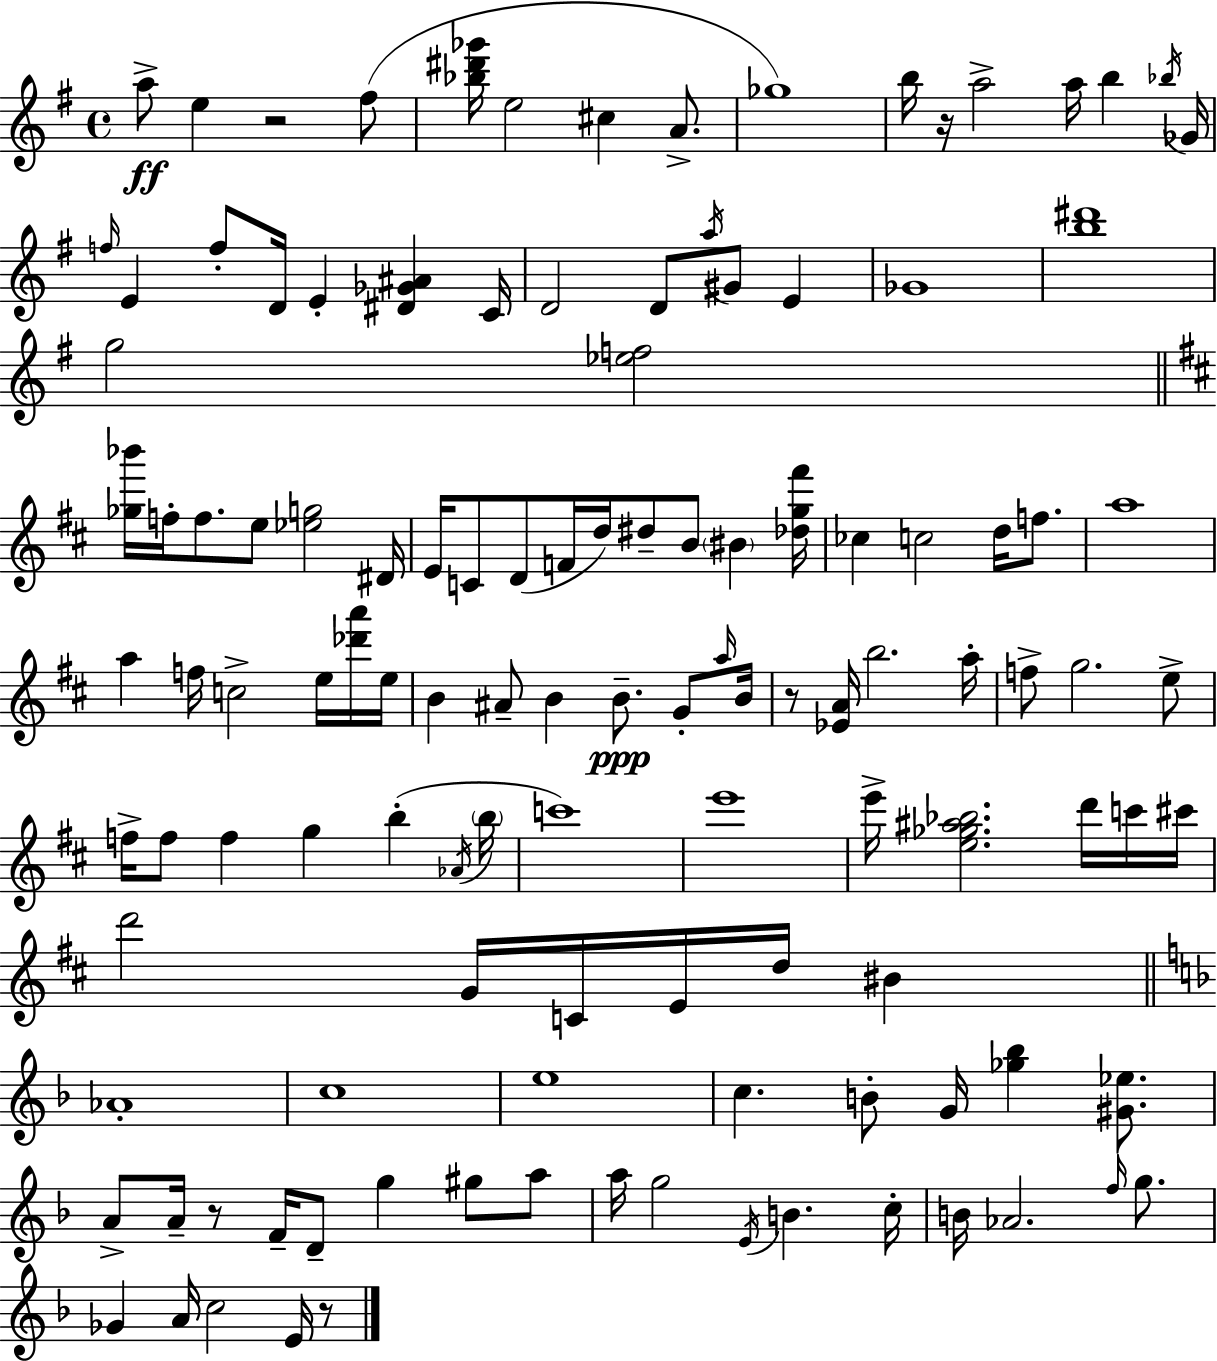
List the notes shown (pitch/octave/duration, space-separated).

A5/e E5/q R/h F#5/e [Bb5,D#6,Gb6]/s E5/h C#5/q A4/e. Gb5/w B5/s R/s A5/h A5/s B5/q {Bb5/s} Gb4/s {F5/s} E4/q F5/e D4/s E4/q [D#4,Gb4,A#4]/q C4/s D4/h D4/e {A5/s} G#4/e E4/q Gb4/w [B5,D#6]/w G5/h [Eb5,F5]/h [Gb5,Bb6]/s F5/s F5/e. E5/e [Eb5,G5]/h D#4/s E4/s C4/e D4/e F4/s D5/s D#5/e B4/e B#4/q [Db5,G5,F#6]/s Cb5/q C5/h D5/s F5/e. A5/w A5/q F5/s C5/h E5/s [Db6,A6]/s E5/s B4/q A#4/e B4/q B4/e. G4/e {A5/s} B4/s R/e [Eb4,A4]/s B5/h. A5/s F5/e G5/h. E5/e F5/s F5/e F5/q G5/q B5/q {Ab4/s} B5/s C6/w E6/w E6/s [E5,Gb5,A#5,Bb5]/h. D6/s C6/s C#6/s D6/h G4/s C4/s E4/s D5/s B#4/q Ab4/w C5/w E5/w C5/q. B4/e G4/s [Gb5,Bb5]/q [G#4,Eb5]/e. A4/e A4/s R/e F4/s D4/e G5/q G#5/e A5/e A5/s G5/h {E4/s} B4/q. C5/s B4/s Ab4/h. {F5/s} G5/e. Gb4/q A4/s C5/h E4/s R/e